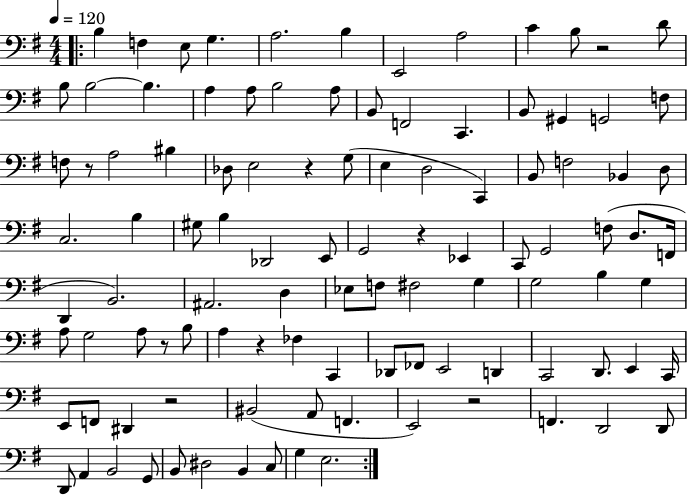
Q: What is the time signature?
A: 4/4